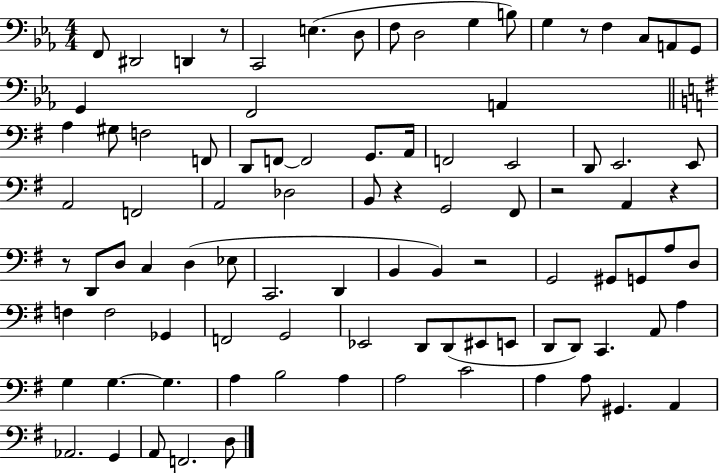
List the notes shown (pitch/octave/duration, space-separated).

F2/e D#2/h D2/q R/e C2/h E3/q. D3/e F3/e D3/h G3/q B3/e G3/q R/e F3/q C3/e A2/e G2/e G2/q F2/h A2/q A3/q G#3/e F3/h F2/e D2/e F2/e F2/h G2/e. A2/s F2/h E2/h D2/e E2/h. E2/e A2/h F2/h A2/h Db3/h B2/e R/q G2/h F#2/e R/h A2/q R/q R/e D2/e D3/e C3/q D3/q Eb3/e C2/h. D2/q B2/q B2/q R/h G2/h G#2/e G2/e A3/e D3/e F3/q F3/h Gb2/q F2/h G2/h Eb2/h D2/e D2/e E#2/e E2/e D2/e D2/e C2/q. A2/e A3/q G3/q G3/q. G3/q. A3/q B3/h A3/q A3/h C4/h A3/q A3/e G#2/q. A2/q Ab2/h. G2/q A2/e F2/h. D3/e